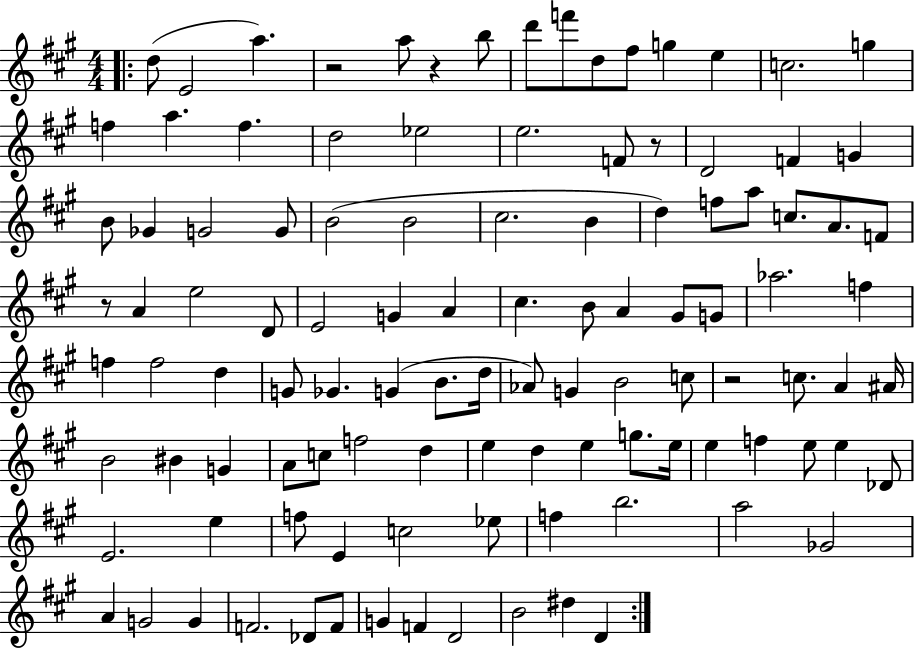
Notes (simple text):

D5/e E4/h A5/q. R/h A5/e R/q B5/e D6/e F6/e D5/e F#5/e G5/q E5/q C5/h. G5/q F5/q A5/q. F5/q. D5/h Eb5/h E5/h. F4/e R/e D4/h F4/q G4/q B4/e Gb4/q G4/h G4/e B4/h B4/h C#5/h. B4/q D5/q F5/e A5/e C5/e. A4/e. F4/e R/e A4/q E5/h D4/e E4/h G4/q A4/q C#5/q. B4/e A4/q G#4/e G4/e Ab5/h. F5/q F5/q F5/h D5/q G4/e Gb4/q. G4/q B4/e. D5/s Ab4/e G4/q B4/h C5/e R/h C5/e. A4/q A#4/s B4/h B#4/q G4/q A4/e C5/e F5/h D5/q E5/q D5/q E5/q G5/e. E5/s E5/q F5/q E5/e E5/q Db4/e E4/h. E5/q F5/e E4/q C5/h Eb5/e F5/q B5/h. A5/h Gb4/h A4/q G4/h G4/q F4/h. Db4/e F4/e G4/q F4/q D4/h B4/h D#5/q D4/q